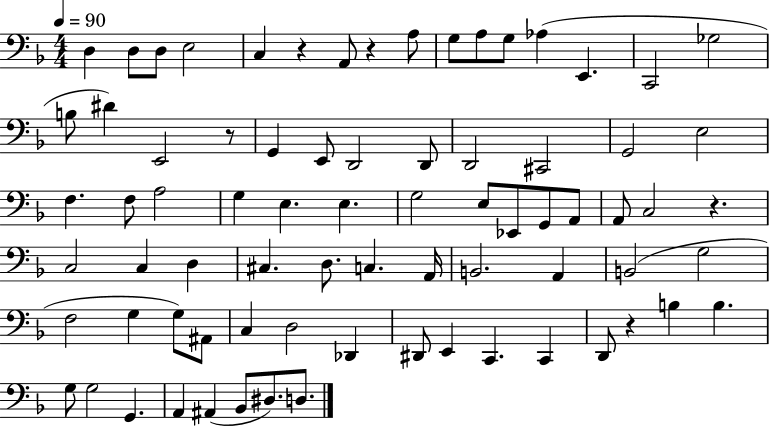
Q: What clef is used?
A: bass